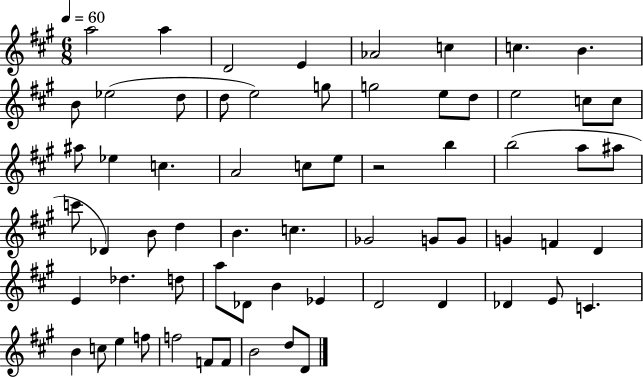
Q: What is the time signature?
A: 6/8